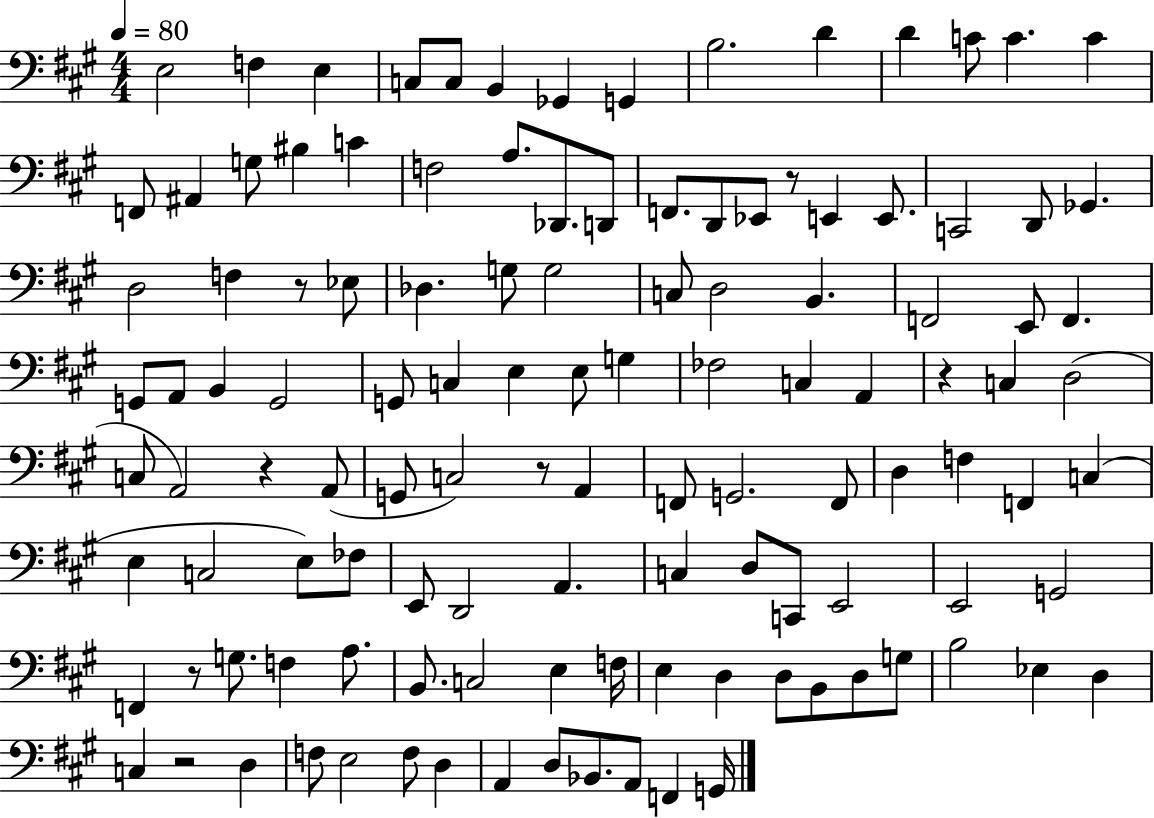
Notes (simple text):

E3/h F3/q E3/q C3/e C3/e B2/q Gb2/q G2/q B3/h. D4/q D4/q C4/e C4/q. C4/q F2/e A#2/q G3/e B#3/q C4/q F3/h A3/e. Db2/e. D2/e F2/e. D2/e Eb2/e R/e E2/q E2/e. C2/h D2/e Gb2/q. D3/h F3/q R/e Eb3/e Db3/q. G3/e G3/h C3/e D3/h B2/q. F2/h E2/e F2/q. G2/e A2/e B2/q G2/h G2/e C3/q E3/q E3/e G3/q Fb3/h C3/q A2/q R/q C3/q D3/h C3/e A2/h R/q A2/e G2/e C3/h R/e A2/q F2/e G2/h. F2/e D3/q F3/q F2/q C3/q E3/q C3/h E3/e Fb3/e E2/e D2/h A2/q. C3/q D3/e C2/e E2/h E2/h G2/h F2/q R/e G3/e. F3/q A3/e. B2/e. C3/h E3/q F3/s E3/q D3/q D3/e B2/e D3/e G3/e B3/h Eb3/q D3/q C3/q R/h D3/q F3/e E3/h F3/e D3/q A2/q D3/e Bb2/e. A2/e F2/q G2/s